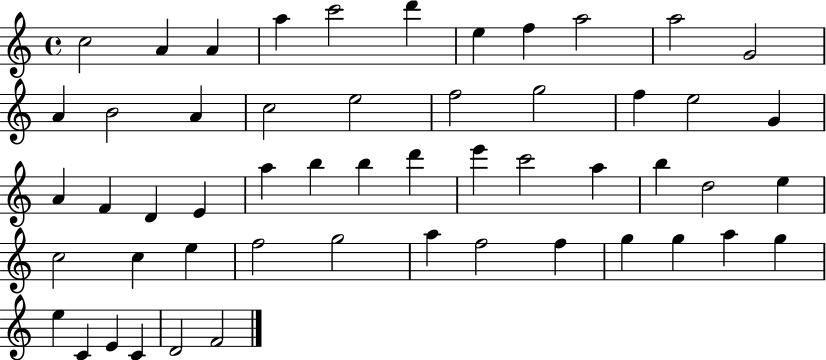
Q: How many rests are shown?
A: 0